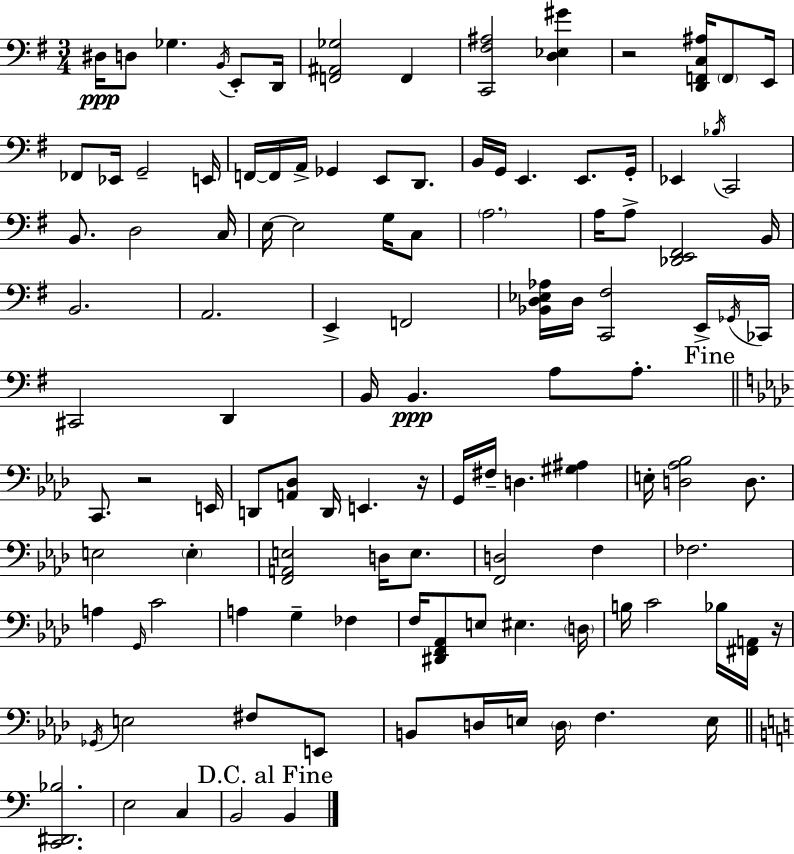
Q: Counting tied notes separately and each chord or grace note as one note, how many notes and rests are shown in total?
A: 114